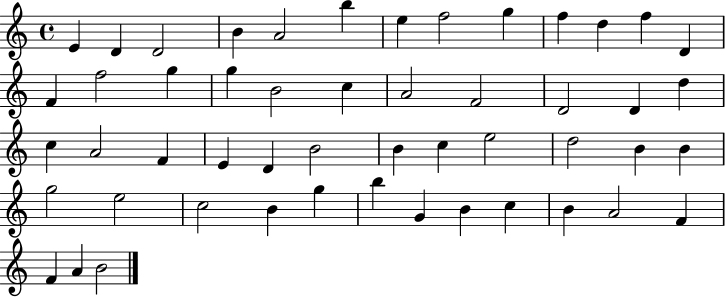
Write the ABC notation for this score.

X:1
T:
M:C
L:1/8
K:C
E2 D2 D4 | B2 A4 b2 | e2 f4 g2 | f2 d2 f2 D2 |
F2 f4 g2 | g2 B4 c2 | A4 F4 | D4 D2 d2 |
c2 A4 F2 | E2 D2 B4 | B2 c2 e4 | d4 B2 B2 |
g4 e4 | c4 B2 g2 | b2 G2 B2 c2 | B2 A4 F2 |
F2 A2 B4 |]